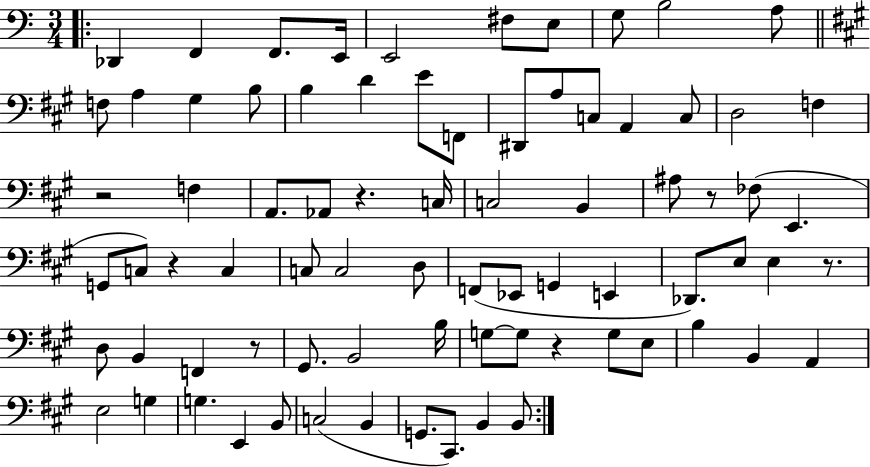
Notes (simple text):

Db2/q F2/q F2/e. E2/s E2/h F#3/e E3/e G3/e B3/h A3/e F3/e A3/q G#3/q B3/e B3/q D4/q E4/e F2/e D#2/e A3/e C3/e A2/q C3/e D3/h F3/q R/h F3/q A2/e. Ab2/e R/q. C3/s C3/h B2/q A#3/e R/e Fb3/e E2/q. G2/e C3/e R/q C3/q C3/e C3/h D3/e F2/e Eb2/e G2/q E2/q Db2/e. E3/e E3/q R/e. D3/e B2/q F2/q R/e G#2/e. B2/h B3/s G3/e G3/e R/q G3/e E3/e B3/q B2/q A2/q E3/h G3/q G3/q. E2/q B2/e C3/h B2/q G2/e. C#2/e. B2/q B2/e